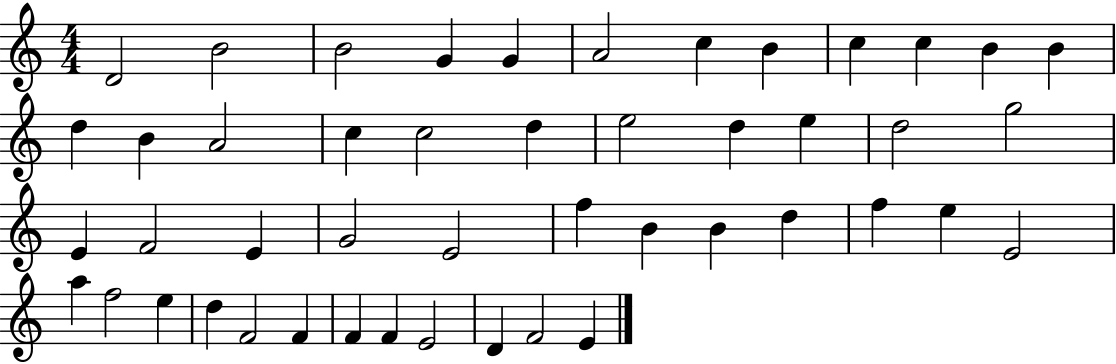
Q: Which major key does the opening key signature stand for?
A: C major